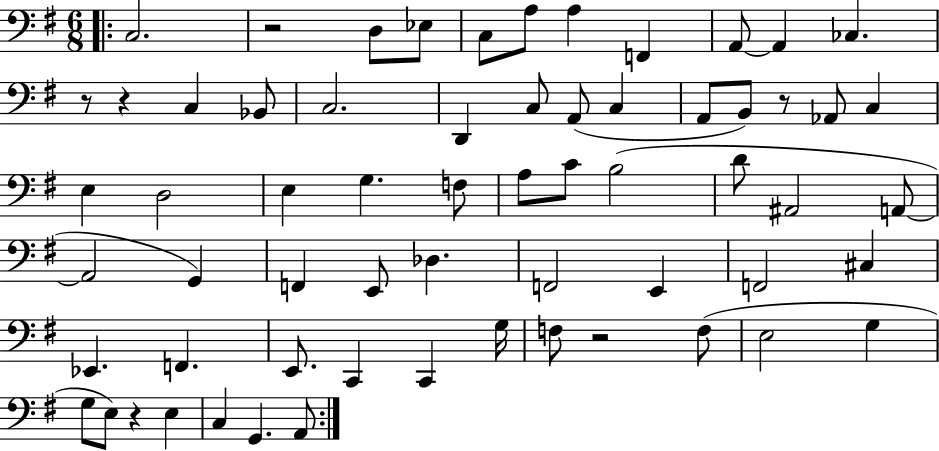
C3/h. R/h D3/e Eb3/e C3/e A3/e A3/q F2/q A2/e A2/q Cb3/q. R/e R/q C3/q Bb2/e C3/h. D2/q C3/e A2/e C3/q A2/e B2/e R/e Ab2/e C3/q E3/q D3/h E3/q G3/q. F3/e A3/e C4/e B3/h D4/e A#2/h A2/e A2/h G2/q F2/q E2/e Db3/q. F2/h E2/q F2/h C#3/q Eb2/q. F2/q. E2/e. C2/q C2/q G3/s F3/e R/h F3/e E3/h G3/q G3/e E3/e R/q E3/q C3/q G2/q. A2/e